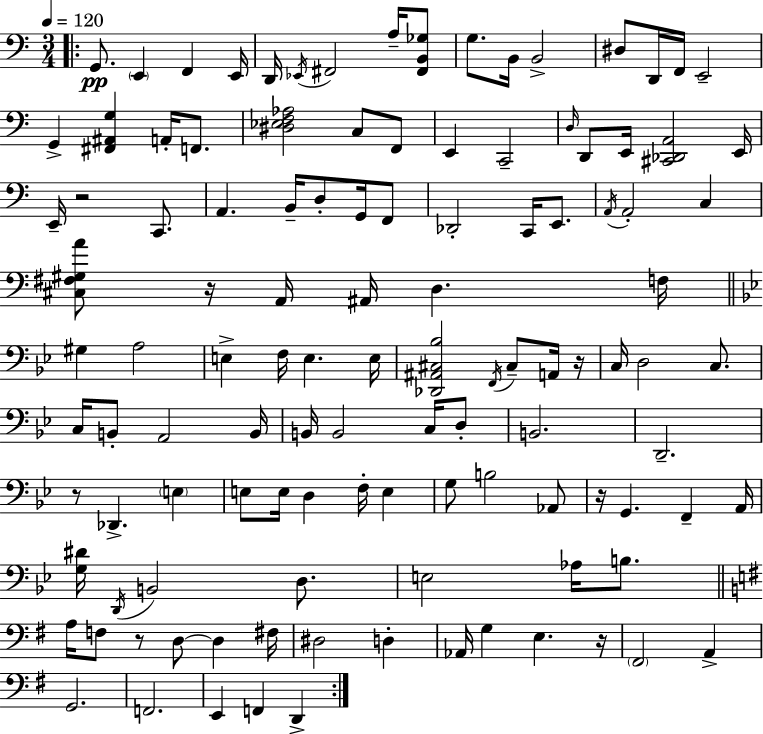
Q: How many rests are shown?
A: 7